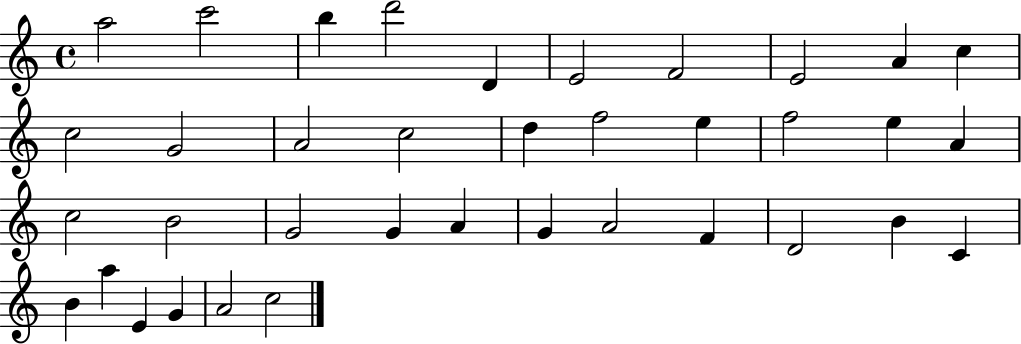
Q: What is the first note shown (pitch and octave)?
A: A5